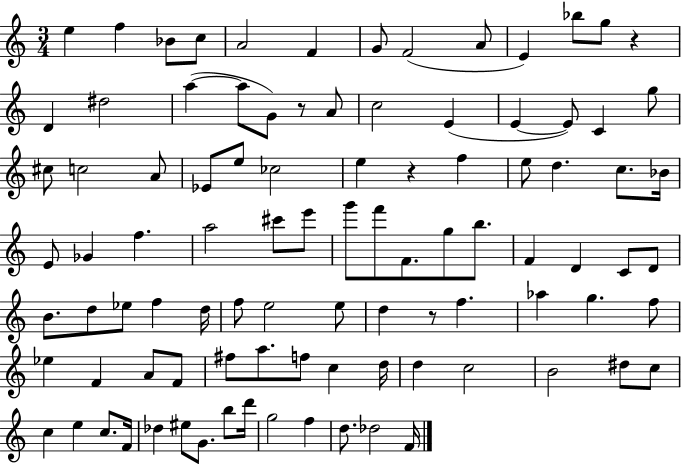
{
  \clef treble
  \numericTimeSignature
  \time 3/4
  \key c \major
  e''4 f''4 bes'8 c''8 | a'2 f'4 | g'8 f'2( a'8 | e'4) bes''8 g''8 r4 | \break d'4 dis''2 | a''4~( a''8 g'8) r8 a'8 | c''2 e'4( | e'4~ e'8) c'4 g''8 | \break cis''8 c''2 a'8 | ees'8 e''8 ces''2 | e''4 r4 f''4 | e''8 d''4. c''8. bes'16 | \break e'8 ges'4 f''4. | a''2 cis'''8 e'''8 | g'''8 f'''8 f'8. g''8 b''8. | f'4 d'4 c'8 d'8 | \break b'8. d''8 ees''8 f''4 d''16 | f''8 e''2 e''8 | d''4 r8 f''4. | aes''4 g''4. f''8 | \break ees''4 f'4 a'8 f'8 | fis''8 a''8. f''8 c''4 d''16 | d''4 c''2 | b'2 dis''8 c''8 | \break c''4 e''4 c''8. f'16 | des''4 eis''8 g'8. b''8 d'''16 | g''2 f''4 | d''8. des''2 f'16 | \break \bar "|."
}